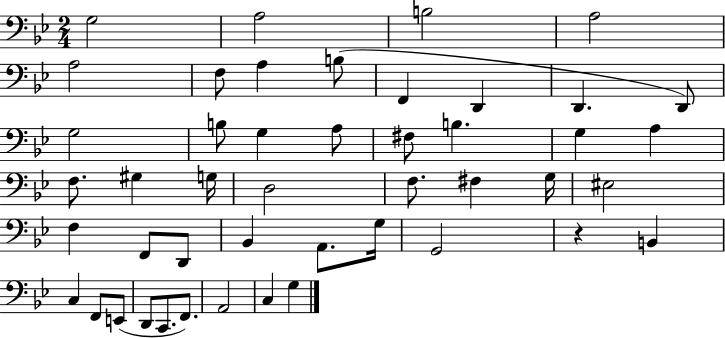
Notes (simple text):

G3/h A3/h B3/h A3/h A3/h F3/e A3/q B3/e F2/q D2/q D2/q. D2/e G3/h B3/e G3/q A3/e F#3/e B3/q. G3/q A3/q F3/e. G#3/q G3/s D3/h F3/e. F#3/q G3/s E#3/h F3/q F2/e D2/e Bb2/q A2/e. G3/s G2/h R/q B2/q C3/q F2/e E2/e D2/e C2/e. F2/e. A2/h C3/q G3/q